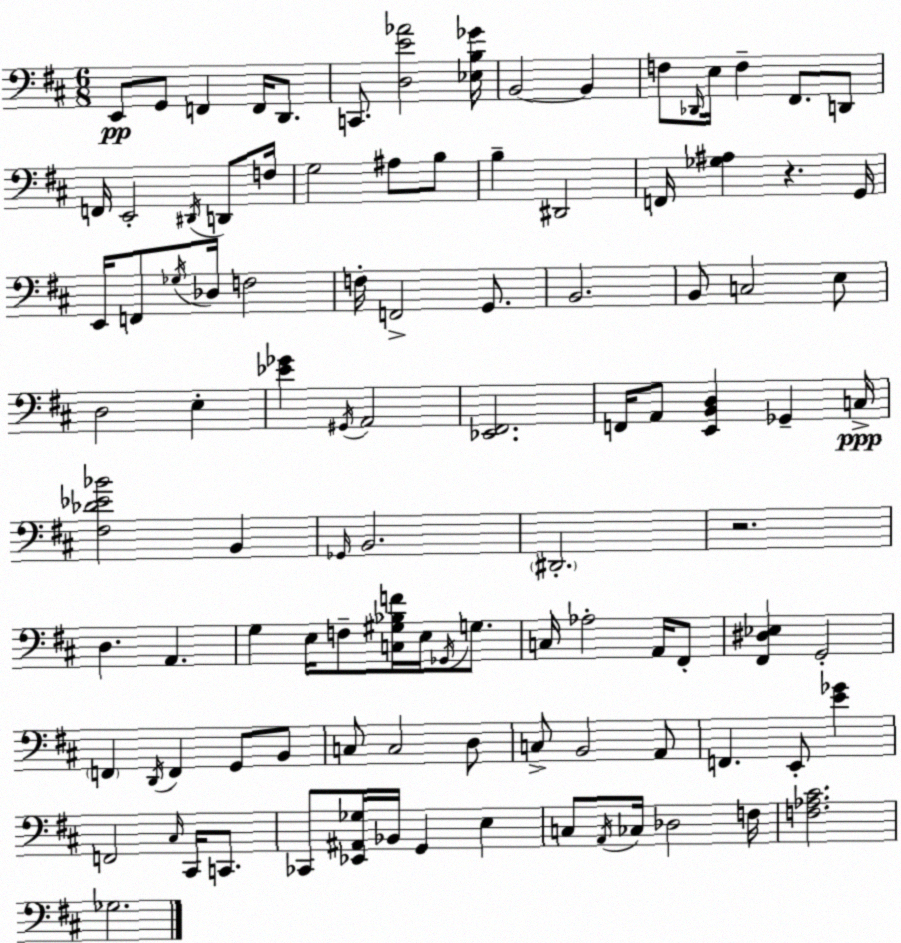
X:1
T:
M:6/8
L:1/8
K:D clef=bass
!pp!E,, G,, =F,,2 =F,,/2 D,,3/2 | =C,,3/2 [D,E_A]4 [_E,B,_G]/2 | B,,4- B,,2 | =F, {_D,,/2} E,/2 !tenuto!=F,2 ^F,,3/2 =D,, |
=F,,/2 .E,,4 {/^D,,/2} =D,, =F,/2 | G,4 ^A, B, | !tenuto!B,2 ^D,,4 | =F,,/2 [_G,^A,]2 z3 =G,,/2 |
E,,/2 =F,, {/_G,/2} _D,/2 =F,4 | .=F,/2 !accent!=F,,4 G,,3/2 | B,,6 | B,, =C,4 E, |
D,4 .E,2 | [_E_G]2 {/^G,,/2} A,,4 | [_E,,F,,]6 | =F,,/2 A,, [E,,B,,D,]2 !tenuto!_G,,2 !ppp!!accent!=C,/2 |
[F,_D_E_B]4 =B,,2 | {_G,,/2} B,,6 | .^D,,6 | z6 |
D,3 A,,3 | G,2 E,/2 !tenuto!=F, [=C,^G,_B,=F]/2 E,/2 {/_G,,/2} =G,3/2 | =C,/2 ._A,4 =A,,/2 .F,, | [F,,^D,_E,]2 .G,,4 |
=F,,2 {/D,,/2} =F,,2 G,, B,, | =C, =C,4 D, | !accent!=C, B,,4 A,, | =F,,3 .E,, [E_G]2 |
=F,,4 {C,/2} C,,/2 =C,,3/2 | _C,, [_E,,^A,,_G,]/2 _B,,/2 =G,,2 =E,2 | =C, {/A,,/2} _C,/2 _D,4 =F,/2 | [=F,_A,C]6 |
_G,6 |]